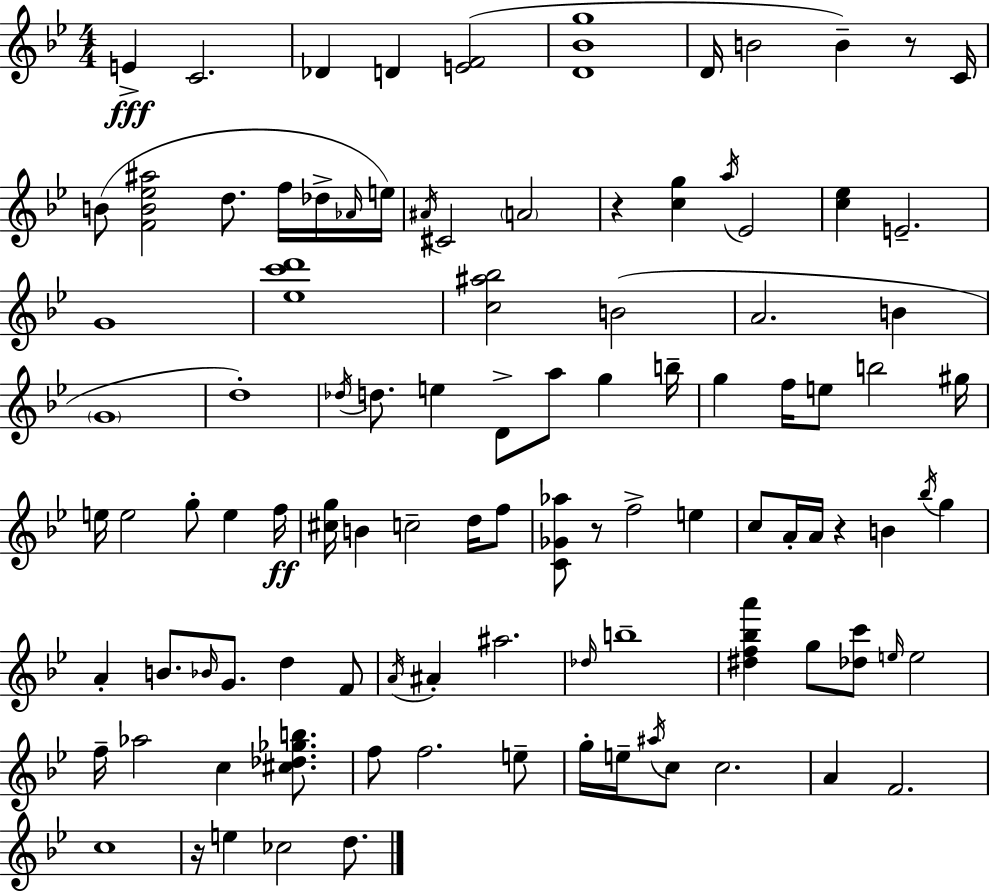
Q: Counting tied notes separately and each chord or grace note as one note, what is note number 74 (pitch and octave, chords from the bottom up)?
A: Db5